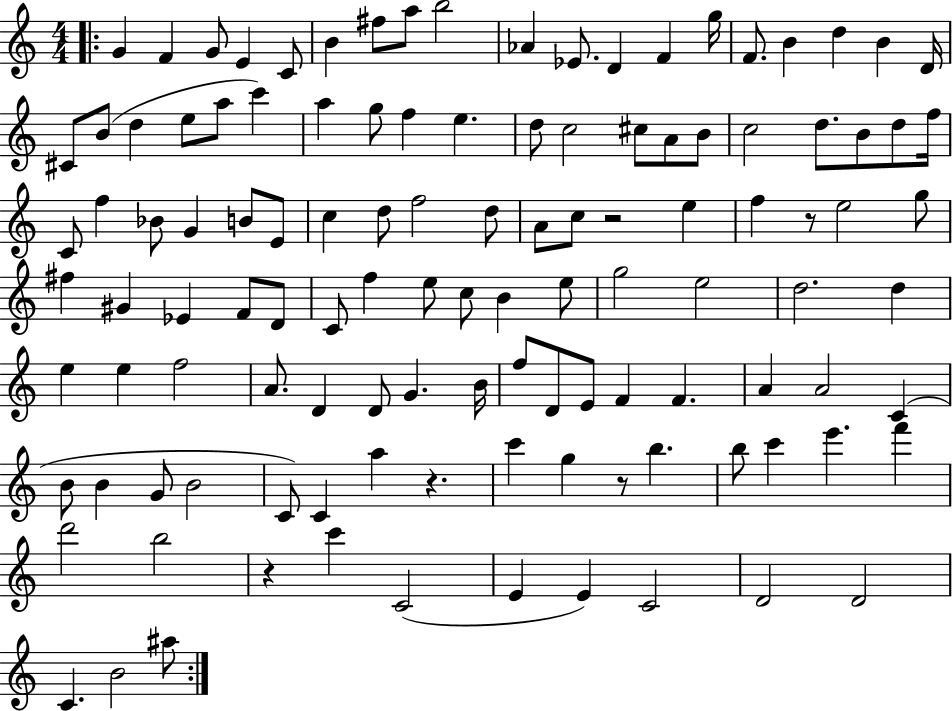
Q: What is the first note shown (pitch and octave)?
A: G4